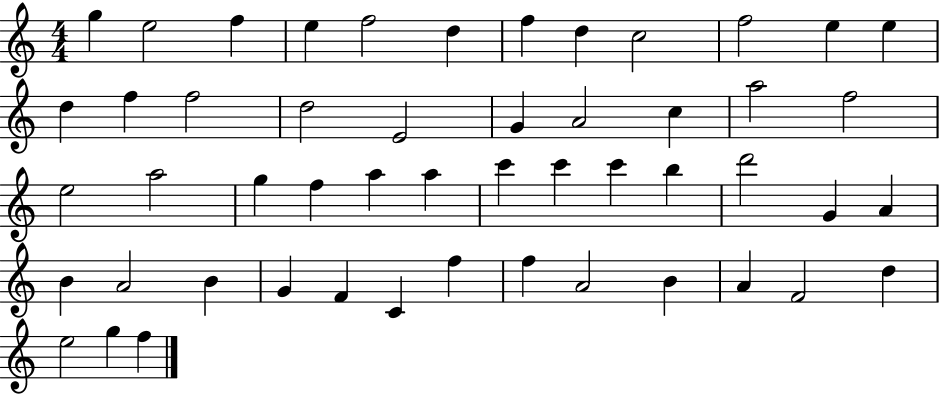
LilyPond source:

{
  \clef treble
  \numericTimeSignature
  \time 4/4
  \key c \major
  g''4 e''2 f''4 | e''4 f''2 d''4 | f''4 d''4 c''2 | f''2 e''4 e''4 | \break d''4 f''4 f''2 | d''2 e'2 | g'4 a'2 c''4 | a''2 f''2 | \break e''2 a''2 | g''4 f''4 a''4 a''4 | c'''4 c'''4 c'''4 b''4 | d'''2 g'4 a'4 | \break b'4 a'2 b'4 | g'4 f'4 c'4 f''4 | f''4 a'2 b'4 | a'4 f'2 d''4 | \break e''2 g''4 f''4 | \bar "|."
}